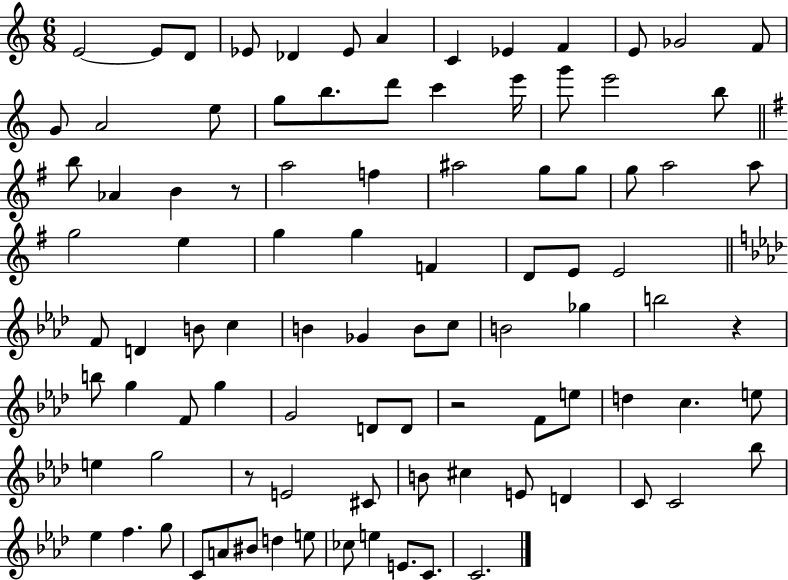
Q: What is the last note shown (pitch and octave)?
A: C4